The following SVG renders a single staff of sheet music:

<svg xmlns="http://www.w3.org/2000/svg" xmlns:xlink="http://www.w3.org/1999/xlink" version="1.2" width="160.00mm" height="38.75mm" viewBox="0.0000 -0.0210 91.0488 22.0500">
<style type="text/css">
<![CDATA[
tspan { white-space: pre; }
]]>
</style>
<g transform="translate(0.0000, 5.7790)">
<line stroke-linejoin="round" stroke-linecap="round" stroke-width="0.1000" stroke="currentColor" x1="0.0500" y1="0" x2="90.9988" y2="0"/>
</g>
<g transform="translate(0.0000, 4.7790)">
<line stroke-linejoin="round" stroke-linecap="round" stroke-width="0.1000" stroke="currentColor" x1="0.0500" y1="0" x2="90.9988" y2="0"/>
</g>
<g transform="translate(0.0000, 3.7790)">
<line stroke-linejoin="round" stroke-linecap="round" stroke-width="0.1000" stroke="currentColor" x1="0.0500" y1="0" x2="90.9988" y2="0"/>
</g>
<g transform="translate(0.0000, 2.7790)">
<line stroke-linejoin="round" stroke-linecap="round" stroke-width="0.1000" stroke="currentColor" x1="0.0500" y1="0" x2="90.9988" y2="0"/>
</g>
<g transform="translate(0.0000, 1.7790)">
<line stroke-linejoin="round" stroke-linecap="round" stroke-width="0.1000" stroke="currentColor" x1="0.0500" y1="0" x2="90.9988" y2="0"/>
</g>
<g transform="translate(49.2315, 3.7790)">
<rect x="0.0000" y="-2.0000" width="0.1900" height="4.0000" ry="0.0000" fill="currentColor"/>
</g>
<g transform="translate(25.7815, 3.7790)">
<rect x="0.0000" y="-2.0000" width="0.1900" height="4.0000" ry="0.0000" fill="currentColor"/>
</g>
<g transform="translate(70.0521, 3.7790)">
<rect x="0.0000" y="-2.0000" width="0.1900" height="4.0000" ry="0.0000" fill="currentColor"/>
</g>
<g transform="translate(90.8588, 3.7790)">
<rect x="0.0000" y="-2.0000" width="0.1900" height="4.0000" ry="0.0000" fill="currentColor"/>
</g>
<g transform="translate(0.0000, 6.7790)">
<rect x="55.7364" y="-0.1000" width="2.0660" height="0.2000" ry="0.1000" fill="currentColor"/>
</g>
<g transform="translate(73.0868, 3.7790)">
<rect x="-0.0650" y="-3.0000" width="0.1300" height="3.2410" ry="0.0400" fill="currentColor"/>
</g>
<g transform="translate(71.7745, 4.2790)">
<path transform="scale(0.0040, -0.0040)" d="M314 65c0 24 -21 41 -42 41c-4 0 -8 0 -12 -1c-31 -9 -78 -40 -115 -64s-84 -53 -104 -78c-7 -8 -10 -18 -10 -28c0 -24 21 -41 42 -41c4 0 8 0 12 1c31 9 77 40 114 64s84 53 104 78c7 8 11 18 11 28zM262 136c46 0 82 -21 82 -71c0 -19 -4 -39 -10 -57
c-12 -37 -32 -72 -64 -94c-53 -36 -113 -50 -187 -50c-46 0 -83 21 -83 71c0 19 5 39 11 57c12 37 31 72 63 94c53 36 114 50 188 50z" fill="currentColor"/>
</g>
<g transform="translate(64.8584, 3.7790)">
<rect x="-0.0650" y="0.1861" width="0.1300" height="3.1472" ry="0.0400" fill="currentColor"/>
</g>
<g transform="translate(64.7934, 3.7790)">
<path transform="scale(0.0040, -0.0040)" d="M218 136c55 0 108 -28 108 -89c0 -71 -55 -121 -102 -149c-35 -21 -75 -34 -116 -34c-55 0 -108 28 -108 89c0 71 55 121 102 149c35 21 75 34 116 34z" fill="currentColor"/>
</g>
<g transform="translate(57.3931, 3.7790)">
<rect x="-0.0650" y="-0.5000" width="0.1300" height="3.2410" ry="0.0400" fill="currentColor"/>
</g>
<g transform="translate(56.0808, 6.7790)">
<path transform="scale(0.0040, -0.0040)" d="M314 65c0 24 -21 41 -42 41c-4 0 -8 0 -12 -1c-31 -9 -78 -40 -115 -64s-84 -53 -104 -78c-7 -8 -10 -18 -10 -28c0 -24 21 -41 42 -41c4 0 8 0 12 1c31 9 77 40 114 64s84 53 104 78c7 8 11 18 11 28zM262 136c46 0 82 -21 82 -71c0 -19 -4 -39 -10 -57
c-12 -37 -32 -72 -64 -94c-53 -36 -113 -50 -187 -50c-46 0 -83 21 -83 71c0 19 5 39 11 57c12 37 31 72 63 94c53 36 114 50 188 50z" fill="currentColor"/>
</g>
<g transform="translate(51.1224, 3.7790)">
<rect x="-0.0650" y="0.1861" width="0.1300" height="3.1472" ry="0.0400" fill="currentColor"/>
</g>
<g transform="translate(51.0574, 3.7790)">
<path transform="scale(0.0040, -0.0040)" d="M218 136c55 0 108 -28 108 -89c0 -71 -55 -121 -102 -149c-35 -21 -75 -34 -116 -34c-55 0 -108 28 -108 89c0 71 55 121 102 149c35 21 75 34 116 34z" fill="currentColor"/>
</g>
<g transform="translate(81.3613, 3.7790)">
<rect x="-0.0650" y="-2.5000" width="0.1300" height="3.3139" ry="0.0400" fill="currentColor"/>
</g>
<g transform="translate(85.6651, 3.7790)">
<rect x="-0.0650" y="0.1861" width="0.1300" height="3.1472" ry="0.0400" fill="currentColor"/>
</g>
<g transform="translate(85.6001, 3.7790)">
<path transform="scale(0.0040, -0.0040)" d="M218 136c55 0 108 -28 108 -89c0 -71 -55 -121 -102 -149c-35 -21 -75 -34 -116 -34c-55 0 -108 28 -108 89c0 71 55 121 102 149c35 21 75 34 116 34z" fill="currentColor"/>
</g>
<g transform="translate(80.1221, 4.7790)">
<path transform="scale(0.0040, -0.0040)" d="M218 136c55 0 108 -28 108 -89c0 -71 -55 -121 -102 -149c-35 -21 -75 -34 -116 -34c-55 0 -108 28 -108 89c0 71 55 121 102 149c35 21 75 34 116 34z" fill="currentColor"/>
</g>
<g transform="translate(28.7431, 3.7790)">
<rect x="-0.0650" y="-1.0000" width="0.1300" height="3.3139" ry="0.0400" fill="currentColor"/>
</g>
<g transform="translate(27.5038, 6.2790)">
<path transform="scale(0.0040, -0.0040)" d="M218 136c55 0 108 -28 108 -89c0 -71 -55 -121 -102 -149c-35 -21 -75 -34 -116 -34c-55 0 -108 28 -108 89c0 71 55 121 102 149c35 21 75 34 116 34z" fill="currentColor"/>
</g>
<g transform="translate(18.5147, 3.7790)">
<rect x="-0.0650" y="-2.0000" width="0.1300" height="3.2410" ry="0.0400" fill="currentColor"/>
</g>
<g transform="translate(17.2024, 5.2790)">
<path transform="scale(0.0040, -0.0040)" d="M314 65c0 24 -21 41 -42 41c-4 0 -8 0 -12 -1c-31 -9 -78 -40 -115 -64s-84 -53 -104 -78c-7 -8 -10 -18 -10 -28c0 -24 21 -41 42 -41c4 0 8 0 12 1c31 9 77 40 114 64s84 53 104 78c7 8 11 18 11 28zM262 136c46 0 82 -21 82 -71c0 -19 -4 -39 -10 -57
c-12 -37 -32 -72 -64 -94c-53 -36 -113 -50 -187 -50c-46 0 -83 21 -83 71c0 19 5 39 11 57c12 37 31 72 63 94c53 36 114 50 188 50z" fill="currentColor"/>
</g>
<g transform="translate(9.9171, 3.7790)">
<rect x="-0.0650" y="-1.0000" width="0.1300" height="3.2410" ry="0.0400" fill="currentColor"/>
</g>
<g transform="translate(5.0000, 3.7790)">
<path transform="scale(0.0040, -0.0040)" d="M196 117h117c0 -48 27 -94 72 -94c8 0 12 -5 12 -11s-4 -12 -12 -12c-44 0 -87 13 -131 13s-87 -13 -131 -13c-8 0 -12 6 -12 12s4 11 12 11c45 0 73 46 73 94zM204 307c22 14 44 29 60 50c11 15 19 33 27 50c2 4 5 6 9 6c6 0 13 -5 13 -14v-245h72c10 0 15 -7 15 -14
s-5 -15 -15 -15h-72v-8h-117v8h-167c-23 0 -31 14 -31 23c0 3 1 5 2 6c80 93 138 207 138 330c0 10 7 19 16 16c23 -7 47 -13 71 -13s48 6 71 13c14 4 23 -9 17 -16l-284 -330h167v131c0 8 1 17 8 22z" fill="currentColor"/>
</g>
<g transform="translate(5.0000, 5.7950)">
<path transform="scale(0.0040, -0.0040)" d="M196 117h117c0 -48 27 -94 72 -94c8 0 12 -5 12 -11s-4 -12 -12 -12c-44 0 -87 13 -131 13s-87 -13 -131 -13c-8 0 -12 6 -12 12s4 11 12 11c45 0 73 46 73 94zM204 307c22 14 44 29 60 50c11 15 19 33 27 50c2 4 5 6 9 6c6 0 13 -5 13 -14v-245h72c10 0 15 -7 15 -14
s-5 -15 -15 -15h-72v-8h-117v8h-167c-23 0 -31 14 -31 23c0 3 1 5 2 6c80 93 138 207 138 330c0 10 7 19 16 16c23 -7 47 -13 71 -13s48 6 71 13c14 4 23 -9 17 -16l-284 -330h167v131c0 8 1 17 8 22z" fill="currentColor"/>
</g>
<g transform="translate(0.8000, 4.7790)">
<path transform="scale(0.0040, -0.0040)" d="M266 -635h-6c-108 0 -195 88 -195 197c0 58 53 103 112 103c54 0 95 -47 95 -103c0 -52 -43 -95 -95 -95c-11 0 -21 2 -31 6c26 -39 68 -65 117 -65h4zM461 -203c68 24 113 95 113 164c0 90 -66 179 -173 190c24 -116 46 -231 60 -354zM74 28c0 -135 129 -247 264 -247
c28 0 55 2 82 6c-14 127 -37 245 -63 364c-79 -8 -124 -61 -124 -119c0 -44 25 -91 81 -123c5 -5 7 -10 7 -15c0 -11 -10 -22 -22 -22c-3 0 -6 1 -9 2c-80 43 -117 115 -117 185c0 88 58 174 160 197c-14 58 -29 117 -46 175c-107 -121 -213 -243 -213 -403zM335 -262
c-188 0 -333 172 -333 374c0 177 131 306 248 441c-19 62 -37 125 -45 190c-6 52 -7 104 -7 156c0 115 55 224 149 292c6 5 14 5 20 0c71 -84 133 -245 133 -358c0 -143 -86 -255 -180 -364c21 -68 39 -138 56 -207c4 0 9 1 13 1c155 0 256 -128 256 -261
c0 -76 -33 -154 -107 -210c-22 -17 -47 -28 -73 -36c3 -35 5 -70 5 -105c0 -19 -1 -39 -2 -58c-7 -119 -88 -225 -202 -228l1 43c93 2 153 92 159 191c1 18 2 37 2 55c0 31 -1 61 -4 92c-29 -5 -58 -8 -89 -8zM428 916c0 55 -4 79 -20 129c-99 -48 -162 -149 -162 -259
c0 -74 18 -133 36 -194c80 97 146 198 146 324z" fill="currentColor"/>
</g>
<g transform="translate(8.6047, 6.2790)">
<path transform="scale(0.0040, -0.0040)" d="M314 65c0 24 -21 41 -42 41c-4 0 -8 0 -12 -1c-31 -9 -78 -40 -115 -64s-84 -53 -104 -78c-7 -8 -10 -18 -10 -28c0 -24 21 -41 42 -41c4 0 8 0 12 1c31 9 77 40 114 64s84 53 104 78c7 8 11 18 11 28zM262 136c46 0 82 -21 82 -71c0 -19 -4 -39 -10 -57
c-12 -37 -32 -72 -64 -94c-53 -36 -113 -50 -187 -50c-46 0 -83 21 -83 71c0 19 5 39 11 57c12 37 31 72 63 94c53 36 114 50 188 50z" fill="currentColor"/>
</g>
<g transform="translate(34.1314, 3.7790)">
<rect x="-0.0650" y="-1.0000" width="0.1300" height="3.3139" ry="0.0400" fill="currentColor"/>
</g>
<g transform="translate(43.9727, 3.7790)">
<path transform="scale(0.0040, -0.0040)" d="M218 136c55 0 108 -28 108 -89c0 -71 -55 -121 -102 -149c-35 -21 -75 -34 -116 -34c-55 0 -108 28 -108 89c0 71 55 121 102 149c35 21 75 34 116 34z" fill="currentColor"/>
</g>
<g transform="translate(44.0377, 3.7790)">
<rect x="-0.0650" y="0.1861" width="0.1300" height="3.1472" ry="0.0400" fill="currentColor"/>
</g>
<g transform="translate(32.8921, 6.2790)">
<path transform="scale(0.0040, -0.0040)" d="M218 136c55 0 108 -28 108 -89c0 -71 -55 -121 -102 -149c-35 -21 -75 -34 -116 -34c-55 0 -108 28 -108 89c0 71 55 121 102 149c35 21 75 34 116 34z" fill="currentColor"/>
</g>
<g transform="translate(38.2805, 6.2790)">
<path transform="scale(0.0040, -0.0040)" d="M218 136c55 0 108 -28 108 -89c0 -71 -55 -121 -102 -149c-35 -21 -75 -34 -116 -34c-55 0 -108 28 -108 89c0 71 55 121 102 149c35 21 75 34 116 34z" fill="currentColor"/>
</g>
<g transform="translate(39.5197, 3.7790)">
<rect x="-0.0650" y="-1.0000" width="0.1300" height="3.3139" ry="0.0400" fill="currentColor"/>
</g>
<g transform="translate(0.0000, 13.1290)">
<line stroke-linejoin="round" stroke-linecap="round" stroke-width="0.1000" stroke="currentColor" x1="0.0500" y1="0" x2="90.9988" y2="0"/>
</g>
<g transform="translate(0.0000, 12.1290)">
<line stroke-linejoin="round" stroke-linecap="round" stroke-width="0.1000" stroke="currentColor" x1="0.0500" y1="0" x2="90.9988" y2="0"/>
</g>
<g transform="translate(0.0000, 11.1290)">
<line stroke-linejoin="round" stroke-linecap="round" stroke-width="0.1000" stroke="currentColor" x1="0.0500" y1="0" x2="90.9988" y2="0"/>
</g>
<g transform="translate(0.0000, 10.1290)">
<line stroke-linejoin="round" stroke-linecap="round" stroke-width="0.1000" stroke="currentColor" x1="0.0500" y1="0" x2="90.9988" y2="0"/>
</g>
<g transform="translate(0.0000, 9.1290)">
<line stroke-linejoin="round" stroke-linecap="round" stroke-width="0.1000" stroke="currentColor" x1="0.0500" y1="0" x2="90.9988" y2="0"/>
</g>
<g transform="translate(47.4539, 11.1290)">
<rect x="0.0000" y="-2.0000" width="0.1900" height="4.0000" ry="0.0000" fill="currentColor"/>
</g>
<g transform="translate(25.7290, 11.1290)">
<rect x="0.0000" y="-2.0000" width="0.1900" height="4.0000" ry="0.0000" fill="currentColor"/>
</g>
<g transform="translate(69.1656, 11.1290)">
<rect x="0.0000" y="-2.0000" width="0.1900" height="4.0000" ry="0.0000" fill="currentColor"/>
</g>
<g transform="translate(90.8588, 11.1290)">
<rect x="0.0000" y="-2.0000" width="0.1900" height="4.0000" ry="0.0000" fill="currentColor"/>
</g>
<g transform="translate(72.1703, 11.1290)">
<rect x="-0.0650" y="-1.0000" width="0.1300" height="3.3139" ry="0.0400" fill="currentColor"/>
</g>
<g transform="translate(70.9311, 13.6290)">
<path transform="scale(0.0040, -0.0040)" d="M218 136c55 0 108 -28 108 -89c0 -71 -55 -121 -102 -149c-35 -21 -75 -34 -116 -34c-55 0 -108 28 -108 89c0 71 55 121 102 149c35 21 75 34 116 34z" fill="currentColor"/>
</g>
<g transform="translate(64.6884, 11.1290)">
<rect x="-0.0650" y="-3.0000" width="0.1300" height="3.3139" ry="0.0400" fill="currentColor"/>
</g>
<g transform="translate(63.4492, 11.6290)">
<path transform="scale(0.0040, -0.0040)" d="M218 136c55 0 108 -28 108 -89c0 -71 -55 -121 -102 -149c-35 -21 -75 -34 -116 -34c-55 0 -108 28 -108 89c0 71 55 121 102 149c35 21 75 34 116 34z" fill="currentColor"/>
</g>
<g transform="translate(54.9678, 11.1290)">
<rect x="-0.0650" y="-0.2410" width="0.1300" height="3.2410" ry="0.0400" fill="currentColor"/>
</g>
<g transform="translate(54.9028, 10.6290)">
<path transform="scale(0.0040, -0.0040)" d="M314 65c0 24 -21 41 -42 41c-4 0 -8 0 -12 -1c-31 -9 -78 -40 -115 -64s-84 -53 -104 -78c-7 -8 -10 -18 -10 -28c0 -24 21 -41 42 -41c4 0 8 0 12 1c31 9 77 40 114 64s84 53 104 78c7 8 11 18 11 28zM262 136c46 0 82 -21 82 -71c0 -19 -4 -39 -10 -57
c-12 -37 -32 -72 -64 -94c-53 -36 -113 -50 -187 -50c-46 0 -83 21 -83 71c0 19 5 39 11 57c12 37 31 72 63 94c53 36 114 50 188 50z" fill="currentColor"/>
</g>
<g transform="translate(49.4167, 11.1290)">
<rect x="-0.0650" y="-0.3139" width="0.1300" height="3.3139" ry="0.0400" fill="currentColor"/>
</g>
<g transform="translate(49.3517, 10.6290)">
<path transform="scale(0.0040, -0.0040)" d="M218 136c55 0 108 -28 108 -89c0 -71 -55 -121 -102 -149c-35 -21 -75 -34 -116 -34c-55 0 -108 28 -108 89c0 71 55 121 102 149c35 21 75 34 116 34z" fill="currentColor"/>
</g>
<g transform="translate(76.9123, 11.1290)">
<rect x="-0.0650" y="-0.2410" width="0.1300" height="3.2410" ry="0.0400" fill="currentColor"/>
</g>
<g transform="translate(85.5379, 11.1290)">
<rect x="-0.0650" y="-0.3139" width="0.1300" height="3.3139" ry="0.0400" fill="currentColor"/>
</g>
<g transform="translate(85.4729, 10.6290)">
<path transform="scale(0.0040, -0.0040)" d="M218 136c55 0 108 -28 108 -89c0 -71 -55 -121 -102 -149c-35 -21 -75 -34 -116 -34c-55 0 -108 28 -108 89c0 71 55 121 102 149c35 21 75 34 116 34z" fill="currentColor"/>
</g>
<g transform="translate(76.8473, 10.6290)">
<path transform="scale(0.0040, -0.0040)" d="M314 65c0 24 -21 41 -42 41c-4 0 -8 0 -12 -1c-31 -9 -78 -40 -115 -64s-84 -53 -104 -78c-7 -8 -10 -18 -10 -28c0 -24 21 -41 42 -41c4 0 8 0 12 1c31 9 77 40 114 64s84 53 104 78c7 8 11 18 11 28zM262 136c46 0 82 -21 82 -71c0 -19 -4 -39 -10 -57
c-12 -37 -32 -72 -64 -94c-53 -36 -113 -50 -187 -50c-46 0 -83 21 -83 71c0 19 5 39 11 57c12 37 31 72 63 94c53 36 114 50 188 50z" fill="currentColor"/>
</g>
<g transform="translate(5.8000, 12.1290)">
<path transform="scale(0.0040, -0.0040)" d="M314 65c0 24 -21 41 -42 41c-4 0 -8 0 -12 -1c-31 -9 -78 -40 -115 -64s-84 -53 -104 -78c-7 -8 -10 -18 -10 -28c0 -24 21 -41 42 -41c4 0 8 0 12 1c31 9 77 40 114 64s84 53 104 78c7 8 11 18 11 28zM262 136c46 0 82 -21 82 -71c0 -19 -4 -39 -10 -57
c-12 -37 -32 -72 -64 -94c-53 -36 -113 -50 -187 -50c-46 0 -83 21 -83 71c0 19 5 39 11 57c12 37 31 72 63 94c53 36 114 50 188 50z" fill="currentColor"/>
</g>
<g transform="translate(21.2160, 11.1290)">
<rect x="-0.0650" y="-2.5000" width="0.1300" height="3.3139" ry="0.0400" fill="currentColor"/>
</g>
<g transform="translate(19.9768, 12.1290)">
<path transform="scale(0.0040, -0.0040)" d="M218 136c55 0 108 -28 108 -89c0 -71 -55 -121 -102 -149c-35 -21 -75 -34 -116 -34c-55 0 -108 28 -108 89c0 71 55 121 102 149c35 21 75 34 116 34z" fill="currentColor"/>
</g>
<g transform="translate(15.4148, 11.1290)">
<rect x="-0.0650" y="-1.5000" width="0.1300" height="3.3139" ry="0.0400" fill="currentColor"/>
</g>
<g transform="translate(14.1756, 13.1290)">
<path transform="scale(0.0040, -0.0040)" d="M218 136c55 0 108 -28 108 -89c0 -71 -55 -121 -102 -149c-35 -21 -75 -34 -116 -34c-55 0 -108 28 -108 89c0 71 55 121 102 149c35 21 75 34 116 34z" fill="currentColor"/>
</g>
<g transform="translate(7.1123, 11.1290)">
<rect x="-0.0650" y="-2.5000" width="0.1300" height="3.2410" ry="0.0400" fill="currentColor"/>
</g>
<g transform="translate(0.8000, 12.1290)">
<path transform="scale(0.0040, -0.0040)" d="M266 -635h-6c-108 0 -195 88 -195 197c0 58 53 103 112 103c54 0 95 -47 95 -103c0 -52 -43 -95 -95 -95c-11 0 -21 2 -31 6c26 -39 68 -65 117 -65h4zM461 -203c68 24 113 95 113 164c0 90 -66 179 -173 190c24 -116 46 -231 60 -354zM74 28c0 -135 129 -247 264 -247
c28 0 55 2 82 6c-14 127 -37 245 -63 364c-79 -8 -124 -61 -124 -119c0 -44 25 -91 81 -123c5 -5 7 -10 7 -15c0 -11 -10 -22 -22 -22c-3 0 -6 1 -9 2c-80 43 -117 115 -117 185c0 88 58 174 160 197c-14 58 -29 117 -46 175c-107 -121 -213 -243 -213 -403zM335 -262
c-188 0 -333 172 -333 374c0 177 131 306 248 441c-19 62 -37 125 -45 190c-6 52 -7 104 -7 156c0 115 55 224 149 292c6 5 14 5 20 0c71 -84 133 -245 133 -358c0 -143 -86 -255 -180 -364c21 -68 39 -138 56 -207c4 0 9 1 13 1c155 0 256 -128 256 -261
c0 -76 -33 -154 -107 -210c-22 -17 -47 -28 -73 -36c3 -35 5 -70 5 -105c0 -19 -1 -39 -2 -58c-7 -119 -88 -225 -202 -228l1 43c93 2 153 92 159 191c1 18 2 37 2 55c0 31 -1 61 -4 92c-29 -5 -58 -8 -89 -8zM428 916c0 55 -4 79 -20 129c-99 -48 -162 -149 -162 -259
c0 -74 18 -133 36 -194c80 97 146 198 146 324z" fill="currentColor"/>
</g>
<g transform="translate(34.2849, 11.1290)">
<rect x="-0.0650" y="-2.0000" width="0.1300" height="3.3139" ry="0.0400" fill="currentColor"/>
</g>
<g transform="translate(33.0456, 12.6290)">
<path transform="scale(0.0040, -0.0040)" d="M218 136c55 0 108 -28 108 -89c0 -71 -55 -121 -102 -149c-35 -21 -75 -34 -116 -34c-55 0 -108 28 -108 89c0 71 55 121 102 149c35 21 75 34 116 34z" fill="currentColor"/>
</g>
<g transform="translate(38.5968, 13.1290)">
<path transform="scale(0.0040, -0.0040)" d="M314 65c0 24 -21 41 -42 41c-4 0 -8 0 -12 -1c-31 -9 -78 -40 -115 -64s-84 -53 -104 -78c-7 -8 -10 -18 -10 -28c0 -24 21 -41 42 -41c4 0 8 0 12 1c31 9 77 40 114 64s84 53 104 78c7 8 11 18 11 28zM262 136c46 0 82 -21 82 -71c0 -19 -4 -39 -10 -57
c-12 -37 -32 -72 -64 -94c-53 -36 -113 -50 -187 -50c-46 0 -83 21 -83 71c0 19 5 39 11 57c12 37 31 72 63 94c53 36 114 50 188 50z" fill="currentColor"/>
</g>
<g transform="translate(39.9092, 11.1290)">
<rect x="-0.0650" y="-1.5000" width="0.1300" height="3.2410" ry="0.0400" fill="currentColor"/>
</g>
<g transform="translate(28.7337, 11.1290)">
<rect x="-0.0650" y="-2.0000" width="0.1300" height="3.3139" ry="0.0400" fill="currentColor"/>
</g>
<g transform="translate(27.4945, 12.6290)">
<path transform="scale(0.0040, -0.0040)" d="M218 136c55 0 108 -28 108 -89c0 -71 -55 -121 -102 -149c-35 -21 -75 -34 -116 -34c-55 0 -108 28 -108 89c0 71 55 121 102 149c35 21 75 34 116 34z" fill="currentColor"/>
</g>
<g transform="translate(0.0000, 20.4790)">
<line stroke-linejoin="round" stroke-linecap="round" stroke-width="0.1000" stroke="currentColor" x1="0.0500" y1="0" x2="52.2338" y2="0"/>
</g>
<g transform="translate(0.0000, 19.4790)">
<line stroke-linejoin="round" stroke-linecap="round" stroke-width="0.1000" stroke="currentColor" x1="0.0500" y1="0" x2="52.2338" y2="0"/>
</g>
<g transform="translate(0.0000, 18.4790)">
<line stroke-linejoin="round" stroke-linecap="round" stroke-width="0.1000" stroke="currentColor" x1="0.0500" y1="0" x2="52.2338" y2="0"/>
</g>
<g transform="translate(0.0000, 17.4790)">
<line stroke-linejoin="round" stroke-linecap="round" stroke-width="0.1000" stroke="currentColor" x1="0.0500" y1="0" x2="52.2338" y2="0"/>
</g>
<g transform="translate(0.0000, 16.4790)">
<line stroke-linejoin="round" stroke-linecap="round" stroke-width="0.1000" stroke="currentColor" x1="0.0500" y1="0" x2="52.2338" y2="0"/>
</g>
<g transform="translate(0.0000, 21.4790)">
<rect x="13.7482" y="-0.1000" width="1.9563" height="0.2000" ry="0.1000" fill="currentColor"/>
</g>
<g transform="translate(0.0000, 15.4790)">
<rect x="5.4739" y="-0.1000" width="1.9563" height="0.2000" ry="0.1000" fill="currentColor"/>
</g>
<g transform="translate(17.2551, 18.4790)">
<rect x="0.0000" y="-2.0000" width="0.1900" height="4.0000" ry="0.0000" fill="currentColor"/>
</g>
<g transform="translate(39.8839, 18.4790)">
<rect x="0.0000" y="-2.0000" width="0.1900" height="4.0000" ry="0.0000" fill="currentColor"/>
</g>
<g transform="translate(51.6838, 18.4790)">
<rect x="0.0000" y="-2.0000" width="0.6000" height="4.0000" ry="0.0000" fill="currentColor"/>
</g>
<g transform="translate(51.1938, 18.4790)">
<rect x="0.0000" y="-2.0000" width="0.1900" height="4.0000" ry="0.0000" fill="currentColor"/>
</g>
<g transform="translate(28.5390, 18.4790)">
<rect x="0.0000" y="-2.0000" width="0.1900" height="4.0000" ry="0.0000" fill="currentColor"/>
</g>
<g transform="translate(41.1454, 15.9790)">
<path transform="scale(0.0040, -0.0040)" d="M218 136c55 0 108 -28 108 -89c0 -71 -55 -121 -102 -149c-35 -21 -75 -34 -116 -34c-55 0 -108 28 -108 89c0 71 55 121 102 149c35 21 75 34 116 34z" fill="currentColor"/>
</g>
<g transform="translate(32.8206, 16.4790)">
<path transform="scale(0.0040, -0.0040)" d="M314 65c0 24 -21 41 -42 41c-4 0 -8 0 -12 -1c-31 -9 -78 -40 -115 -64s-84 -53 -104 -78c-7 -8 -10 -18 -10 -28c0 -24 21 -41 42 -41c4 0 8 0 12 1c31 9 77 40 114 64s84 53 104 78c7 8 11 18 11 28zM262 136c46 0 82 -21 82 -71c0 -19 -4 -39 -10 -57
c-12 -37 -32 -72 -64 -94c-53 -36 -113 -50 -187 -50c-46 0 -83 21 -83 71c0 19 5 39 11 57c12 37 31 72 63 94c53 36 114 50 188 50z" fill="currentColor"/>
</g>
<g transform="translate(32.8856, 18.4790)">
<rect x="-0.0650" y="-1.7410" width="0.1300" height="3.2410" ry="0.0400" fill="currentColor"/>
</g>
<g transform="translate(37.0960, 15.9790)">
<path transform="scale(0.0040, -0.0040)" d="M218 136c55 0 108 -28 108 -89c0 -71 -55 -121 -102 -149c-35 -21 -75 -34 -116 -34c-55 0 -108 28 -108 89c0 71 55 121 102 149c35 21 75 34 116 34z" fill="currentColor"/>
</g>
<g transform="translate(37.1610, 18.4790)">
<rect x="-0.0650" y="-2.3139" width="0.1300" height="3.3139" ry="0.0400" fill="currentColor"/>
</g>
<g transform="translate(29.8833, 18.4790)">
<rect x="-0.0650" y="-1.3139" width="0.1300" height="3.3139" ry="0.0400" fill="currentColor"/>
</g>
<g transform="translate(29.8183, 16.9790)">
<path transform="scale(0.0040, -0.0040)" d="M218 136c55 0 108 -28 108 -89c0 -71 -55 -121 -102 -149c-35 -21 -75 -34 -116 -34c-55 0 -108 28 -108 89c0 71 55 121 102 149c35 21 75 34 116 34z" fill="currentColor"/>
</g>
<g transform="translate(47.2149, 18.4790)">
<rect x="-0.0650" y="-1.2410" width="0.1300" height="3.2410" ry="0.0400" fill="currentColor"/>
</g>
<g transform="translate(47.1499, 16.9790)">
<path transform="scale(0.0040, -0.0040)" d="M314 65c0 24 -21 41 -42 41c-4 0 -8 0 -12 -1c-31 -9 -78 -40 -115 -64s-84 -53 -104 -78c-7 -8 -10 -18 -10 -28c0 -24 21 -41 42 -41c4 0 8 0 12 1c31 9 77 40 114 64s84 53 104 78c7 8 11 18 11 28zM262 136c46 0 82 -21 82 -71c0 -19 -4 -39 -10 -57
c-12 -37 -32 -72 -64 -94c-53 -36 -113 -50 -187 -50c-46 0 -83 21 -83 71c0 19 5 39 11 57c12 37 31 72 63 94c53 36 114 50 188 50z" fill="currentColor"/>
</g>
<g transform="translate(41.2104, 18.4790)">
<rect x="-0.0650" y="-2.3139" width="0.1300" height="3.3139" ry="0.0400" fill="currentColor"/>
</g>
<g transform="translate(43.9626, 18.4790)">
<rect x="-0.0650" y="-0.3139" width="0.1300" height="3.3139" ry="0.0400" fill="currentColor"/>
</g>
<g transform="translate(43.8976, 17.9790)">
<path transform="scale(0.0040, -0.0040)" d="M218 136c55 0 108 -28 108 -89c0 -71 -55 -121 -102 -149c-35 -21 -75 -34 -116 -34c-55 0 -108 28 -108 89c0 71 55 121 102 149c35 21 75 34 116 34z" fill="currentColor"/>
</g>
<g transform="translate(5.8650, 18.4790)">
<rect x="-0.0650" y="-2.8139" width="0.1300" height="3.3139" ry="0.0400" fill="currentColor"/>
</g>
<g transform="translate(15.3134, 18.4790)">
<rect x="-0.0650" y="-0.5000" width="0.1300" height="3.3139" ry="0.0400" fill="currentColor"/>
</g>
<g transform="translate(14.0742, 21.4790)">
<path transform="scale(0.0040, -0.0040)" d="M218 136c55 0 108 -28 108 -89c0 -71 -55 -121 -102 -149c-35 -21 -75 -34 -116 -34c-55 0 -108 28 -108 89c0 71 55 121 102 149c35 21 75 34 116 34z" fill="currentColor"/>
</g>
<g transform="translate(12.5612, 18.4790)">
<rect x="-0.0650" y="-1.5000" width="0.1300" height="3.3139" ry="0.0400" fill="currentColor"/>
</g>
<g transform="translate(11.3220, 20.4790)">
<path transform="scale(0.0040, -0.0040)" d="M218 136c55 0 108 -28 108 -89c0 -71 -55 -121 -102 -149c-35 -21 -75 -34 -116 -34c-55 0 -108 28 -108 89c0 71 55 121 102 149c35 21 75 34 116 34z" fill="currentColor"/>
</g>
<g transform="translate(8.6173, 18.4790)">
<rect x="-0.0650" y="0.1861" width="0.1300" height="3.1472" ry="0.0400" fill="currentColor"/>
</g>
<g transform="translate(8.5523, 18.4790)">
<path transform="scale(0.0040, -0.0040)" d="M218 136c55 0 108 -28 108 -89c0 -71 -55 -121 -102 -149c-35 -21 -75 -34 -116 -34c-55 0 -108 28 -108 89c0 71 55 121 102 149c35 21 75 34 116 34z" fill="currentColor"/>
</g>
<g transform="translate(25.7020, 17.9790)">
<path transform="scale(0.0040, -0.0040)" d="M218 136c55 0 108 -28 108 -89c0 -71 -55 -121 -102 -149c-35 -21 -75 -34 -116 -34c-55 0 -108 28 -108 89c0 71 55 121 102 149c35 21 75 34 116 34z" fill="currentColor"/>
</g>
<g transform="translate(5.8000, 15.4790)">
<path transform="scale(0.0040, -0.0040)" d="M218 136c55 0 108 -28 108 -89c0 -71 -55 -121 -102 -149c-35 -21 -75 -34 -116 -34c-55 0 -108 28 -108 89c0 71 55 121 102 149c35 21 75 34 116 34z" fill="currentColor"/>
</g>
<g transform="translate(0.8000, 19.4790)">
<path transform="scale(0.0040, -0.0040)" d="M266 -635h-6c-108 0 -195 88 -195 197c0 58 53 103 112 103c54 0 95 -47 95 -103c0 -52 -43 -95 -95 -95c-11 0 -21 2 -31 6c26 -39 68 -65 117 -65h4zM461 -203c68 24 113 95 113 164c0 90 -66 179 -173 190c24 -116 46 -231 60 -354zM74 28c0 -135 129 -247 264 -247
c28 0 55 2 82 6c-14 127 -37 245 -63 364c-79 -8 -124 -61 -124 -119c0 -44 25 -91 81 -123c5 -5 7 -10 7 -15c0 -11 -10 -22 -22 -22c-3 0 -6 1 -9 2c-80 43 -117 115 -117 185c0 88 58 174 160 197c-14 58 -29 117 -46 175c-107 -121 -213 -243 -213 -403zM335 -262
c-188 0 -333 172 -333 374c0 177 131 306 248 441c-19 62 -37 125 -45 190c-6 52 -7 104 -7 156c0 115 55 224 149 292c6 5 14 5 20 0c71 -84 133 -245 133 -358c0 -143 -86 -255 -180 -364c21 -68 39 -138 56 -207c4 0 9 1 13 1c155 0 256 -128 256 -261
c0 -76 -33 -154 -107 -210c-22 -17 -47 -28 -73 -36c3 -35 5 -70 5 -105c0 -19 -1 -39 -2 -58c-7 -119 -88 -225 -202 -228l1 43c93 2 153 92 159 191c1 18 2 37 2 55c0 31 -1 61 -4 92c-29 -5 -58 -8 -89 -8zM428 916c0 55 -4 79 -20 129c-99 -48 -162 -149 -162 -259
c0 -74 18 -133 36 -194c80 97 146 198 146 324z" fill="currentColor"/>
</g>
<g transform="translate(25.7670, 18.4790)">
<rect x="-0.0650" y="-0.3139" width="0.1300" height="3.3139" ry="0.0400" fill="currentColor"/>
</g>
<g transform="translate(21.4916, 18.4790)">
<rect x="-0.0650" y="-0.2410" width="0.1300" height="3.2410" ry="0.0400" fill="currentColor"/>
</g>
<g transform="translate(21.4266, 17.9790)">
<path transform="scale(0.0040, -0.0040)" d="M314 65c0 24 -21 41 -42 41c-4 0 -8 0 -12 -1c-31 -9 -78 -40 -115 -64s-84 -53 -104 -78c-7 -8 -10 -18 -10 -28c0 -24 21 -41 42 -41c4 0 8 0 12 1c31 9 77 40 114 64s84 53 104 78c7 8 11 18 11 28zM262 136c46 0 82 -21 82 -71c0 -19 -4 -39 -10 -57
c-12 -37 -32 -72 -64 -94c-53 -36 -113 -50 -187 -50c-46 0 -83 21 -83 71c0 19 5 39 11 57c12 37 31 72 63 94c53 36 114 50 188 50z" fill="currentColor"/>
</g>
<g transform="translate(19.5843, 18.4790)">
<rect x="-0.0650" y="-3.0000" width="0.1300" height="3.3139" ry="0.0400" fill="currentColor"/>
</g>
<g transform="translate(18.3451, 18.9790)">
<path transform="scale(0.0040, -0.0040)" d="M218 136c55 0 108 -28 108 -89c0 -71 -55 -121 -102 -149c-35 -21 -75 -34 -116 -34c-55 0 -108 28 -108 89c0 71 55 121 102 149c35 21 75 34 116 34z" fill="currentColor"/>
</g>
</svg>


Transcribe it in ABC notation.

X:1
T:
M:4/4
L:1/8
K:C
D4 F4 | D2 D2 D2 B2 | B2 C4 B2 | A4 G2 B2 |
G4 E2 G2 | F2 F2 E4 | c2 c4 A2 | D2 c4 c2 |
a2 B2 E2 C2 | A2 c4 c2 | e2 f4 g2 | g2 c2 e4 |]